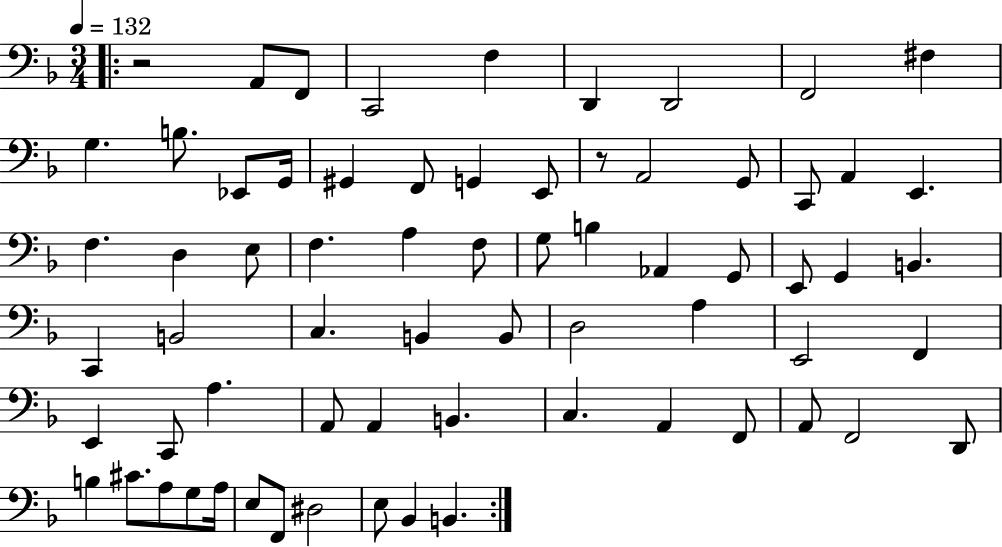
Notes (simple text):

R/h A2/e F2/e C2/h F3/q D2/q D2/h F2/h F#3/q G3/q. B3/e. Eb2/e G2/s G#2/q F2/e G2/q E2/e R/e A2/h G2/e C2/e A2/q E2/q. F3/q. D3/q E3/e F3/q. A3/q F3/e G3/e B3/q Ab2/q G2/e E2/e G2/q B2/q. C2/q B2/h C3/q. B2/q B2/e D3/h A3/q E2/h F2/q E2/q C2/e A3/q. A2/e A2/q B2/q. C3/q. A2/q F2/e A2/e F2/h D2/e B3/q C#4/e. A3/e G3/e A3/s E3/e F2/e D#3/h E3/e Bb2/q B2/q.